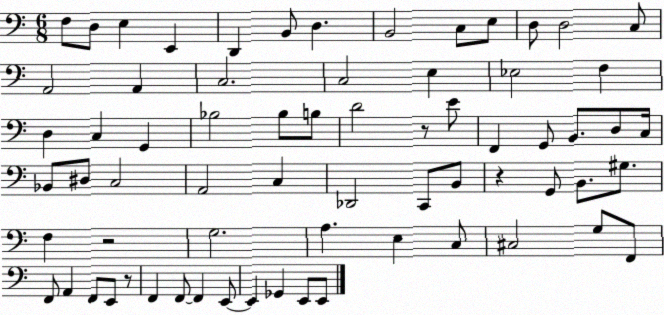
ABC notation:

X:1
T:
M:6/8
L:1/8
K:C clef=bass
F, D, E,2 E,,2 | D,,2 B,, D,3 | B,,4 C, E, | D, D,4 C, |
A,,4 A,,2 | C,6 | C,4 E,2 | _E,4 F,2 |
D,2 C,2 G,,2 | _B,4 _B, =B, | D4 z E | F,,2 G,, B,,3/2 D, C,/2 |
_B,, ^D, C,4 | A,,4 C,2 | _D,,4 C,, B,, | z2 G,, B,,3/2 ^G,3/2 |
F,2 z4 | G,6 | A,3 E,2 C, | ^C,4 G, F,, |
F,, A,,2 F,, E,, z | F,,2 F,,- F,,2 E,,- | E,,2 _G,,2 E,, E,, |]